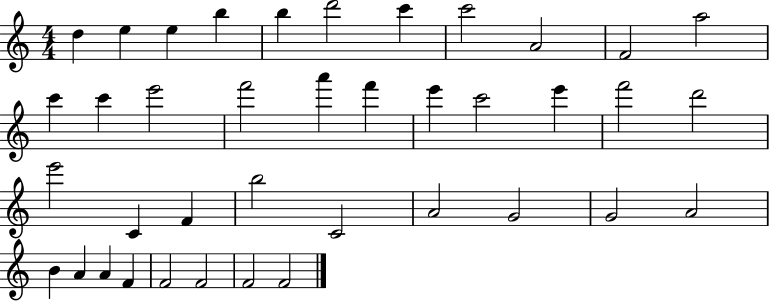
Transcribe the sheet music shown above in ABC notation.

X:1
T:
M:4/4
L:1/8
K:C
d2 e2 e2 b2 | b2 d'4 c'2 | c'4 A4 | F4 a4 |
c'2 c'2 e'4 | f'4 a'2 f'2 | e'2 c'4 e'2 | f'4 d'4 |
e'4 C2 F2 | b4 C4 | A4 G4 | G4 A4 |
B2 A2 A2 F2 | F4 F4 | F4 F4 |]